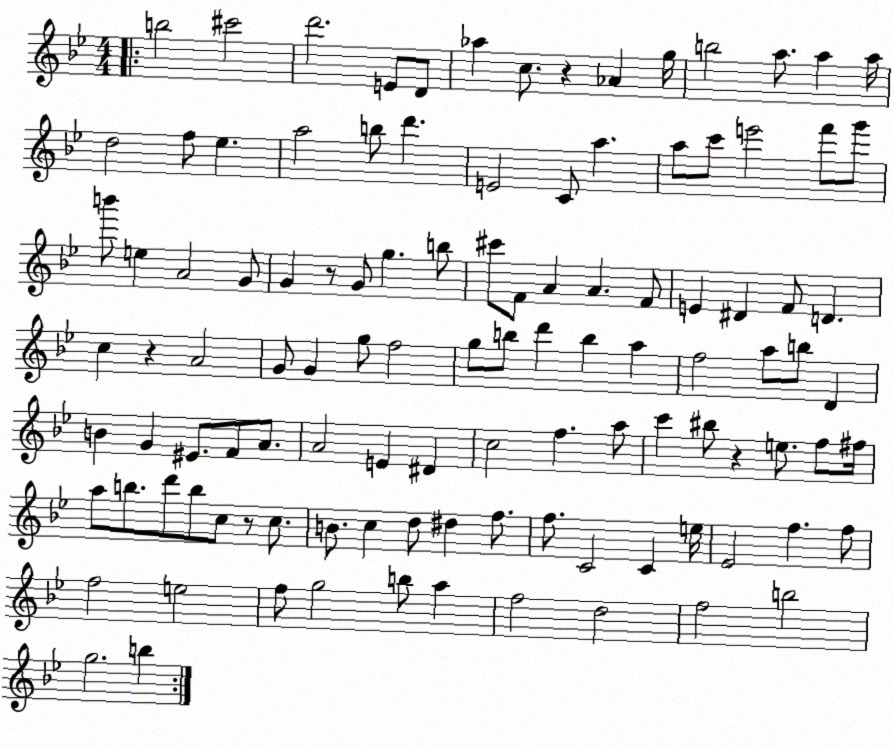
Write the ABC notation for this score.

X:1
T:
M:4/4
L:1/8
K:Bb
|: =b4 ^c'4 | d'6 =E D | _a2 c3/2 z2 _A2 g/2 | =b4 a3/2 a2 a/2 |
d4 f e3 | a4 =b d'3 | =E4 C a3 | a c' =e'4 f' g' |
=b' =e2 A4 G | G2 z G g3 =b | ^c' F A2 A3 F | =E2 ^D2 F =D3 |
c2 z2 A4 | G G2 g f4 | g =b d'2 =b2 a2 | f4 a =b D2 |
=B2 G2 ^E3/2 F A3/2 | A4 =E2 ^D2 | c4 f3 a | c'2 ^b z2 =e3/2 f ^f/2 |
a =b3/2 d' =b c z c3/2 | =B3/2 c2 d ^d2 f3/2 | f3/2 C4 C2 =e/2 | E4 f3 f |
f4 =e4 | f g4 =b a2 | f4 d4 | f4 =b4 |
g6 =b2 :|